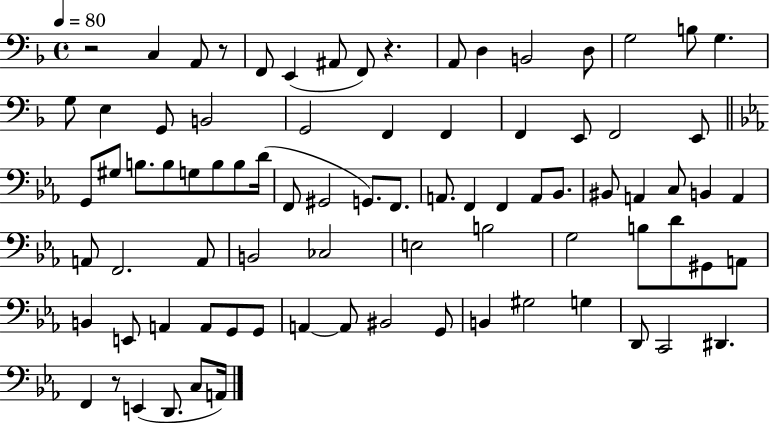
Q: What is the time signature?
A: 4/4